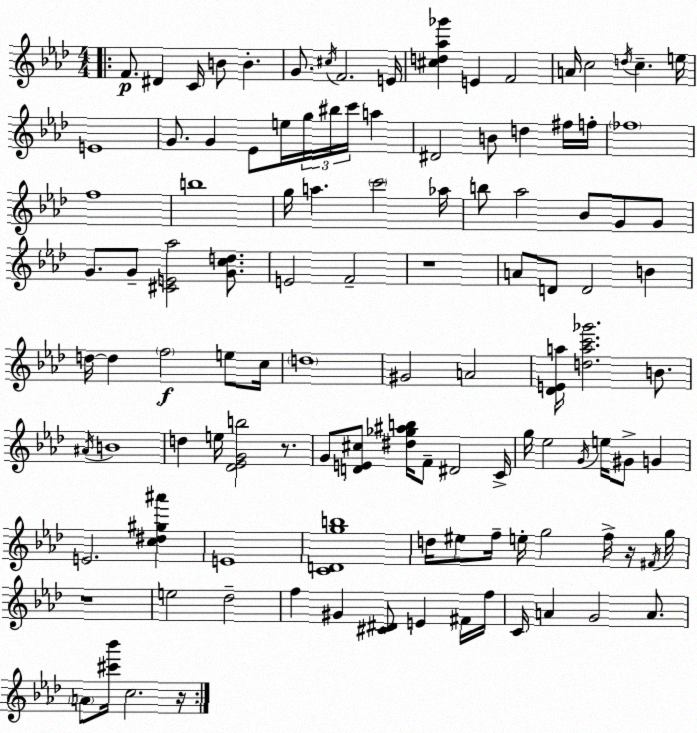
X:1
T:
M:4/4
L:1/8
K:Ab
|: !p!F3/2 ^D2 C/2 =B .=B3 | G3/2 {/^c/2} F6 =E/2 | [^c=da_g']2 =E2 F4 | =A/2 c4 {/=d/2} !tenuto!c3 =e/2 |
=E8 | G3/2 G2 E =e/2 (3g/2 ^b/2 c'/2 =a2 | ^D4 =B =d2 ^f/2 .=f/2 | _f8 |
f8 | =b8 | g/2 =a3 c'4 _a/2 | =b a4 _B G G |
G3/2 !tenuto!G [^C=Ea]4 [G=c=d]3/2 | =E4 !tenuto!F4 | z8 | =A =D =D4 =B2 |
=d/2- =d2 !f!f4 =e c/2 | =d8 | ^G4 =A4 | [D=E=a]/2 [=d=ac'_g']6 =B3/2 |
{/^A/2} =B8 | =d2 =e/2 [_D_EG=b]4 z3/2 | G [=D=E^c] [^d_g^a=b]/2 !tenuto!F ^D4 !accent!=C/2 | g/2 e4 {/G/2} =e/2 !accent!^G =G2 |
=E6 [c^d^g^a']2 | =E8 | [C=Dg=b]8 | =d/2 ^e !tenuto!f/2 .=e/2 g4 !accent!f/2 z/2 {/^F/2} g/2 |
z8 | =e4 !tenuto!d4 | f2 ^G2 [^C^D] =E2 ^F/2 =f/2 | C/2 =A2 G4 =A3/2 |
=A [^c'b']/2 =c6 z/2 :|